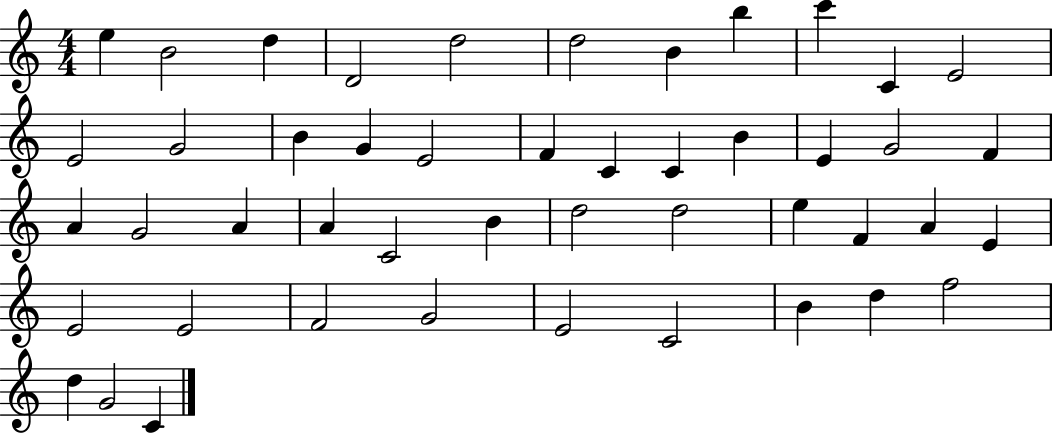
E5/q B4/h D5/q D4/h D5/h D5/h B4/q B5/q C6/q C4/q E4/h E4/h G4/h B4/q G4/q E4/h F4/q C4/q C4/q B4/q E4/q G4/h F4/q A4/q G4/h A4/q A4/q C4/h B4/q D5/h D5/h E5/q F4/q A4/q E4/q E4/h E4/h F4/h G4/h E4/h C4/h B4/q D5/q F5/h D5/q G4/h C4/q